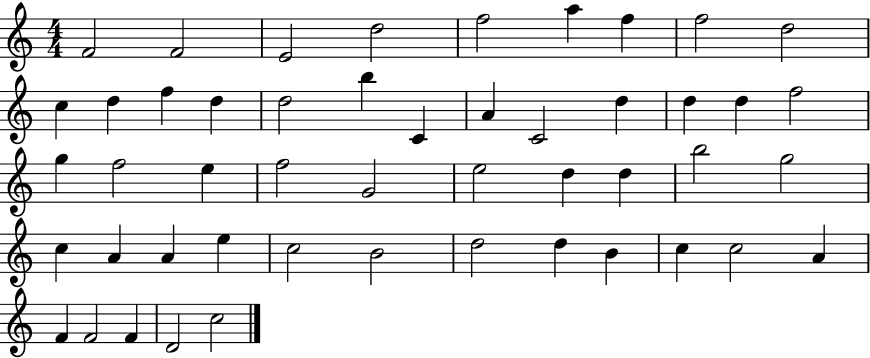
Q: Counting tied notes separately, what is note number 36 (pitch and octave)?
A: E5